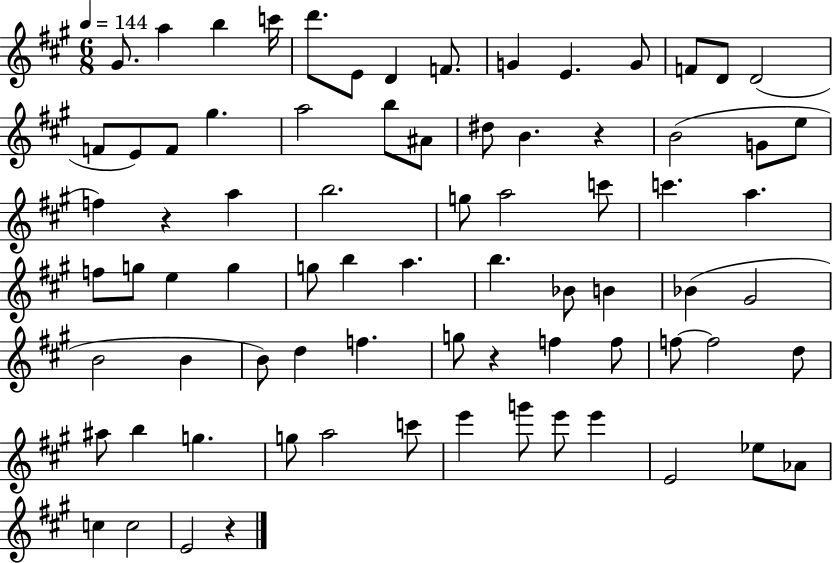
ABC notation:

X:1
T:
M:6/8
L:1/8
Q:1/4=144
K:A
G3/2 a2 b2 =c'/2 | d'3/2 E D2 =F3/2 | =G2 E3 =G | =F D (D4 |
=F E) =F g3 | a4 b ^A | ^d B3 z2 | (B4 =G e |
=f2) z2 a2 | b6 | =g a4 =c' | =c'3 a3 |
=f =g e2 =g2 | =g b2 a3 | b3 _B =B2 | (_B2 G4 |
B4 B2 | B) d2 =f3 | =g z2 =f2 =f | =f- =f4 d |
^a b2 =g3 | =g a4 =c' | e'2 =g' e' e'2 | E4 _e _A |
=c2 =c4 | E4 z2 |]